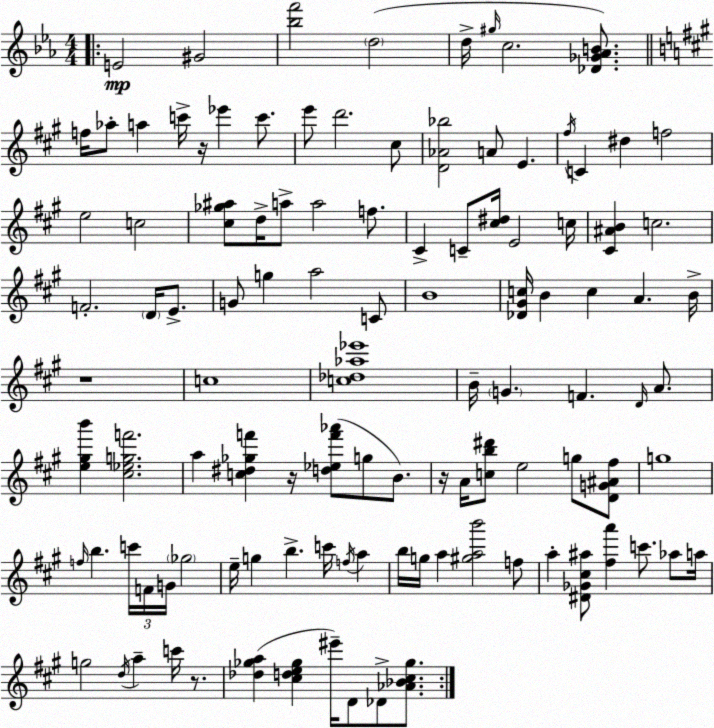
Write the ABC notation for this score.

X:1
T:
M:4/4
L:1/8
K:Eb
|: !mp!=E4 ^G4 | [bf']4 (d4 | !accent!d/2 {^g/2} c6 [_D_GA=B]3/2) ||
K:A
=f/2 ._a =a2 !accent!=c'/2 z/2 _e'2 =c'3/2 | e' d'6 c | [D_A_b]4 =A E3 | {/f/2} =C2 ^d2 =f4 |
e4 =c4 | [c_g^a] !accent!d/2 !accent!=a =a4 =f3/2 | !accent!C2 !tenuto!=C [^c^d]/2 E4 =c/2 | [C^AB]2 =c6 |
.=F6 D/2 !accent!E3/2 | =G =g2 a4 =C | B8 | [_DG=c]/2 B2 =c2 A3 !accent!B/2 |
z8 | =c8 | [=c_d_a_e']8 | !tenuto!B/2 =G3 =F3 {D/2} A3/2 |
[egb']2 [c_e=g=f']6 | a2 [=c^d_g=f']2 z/2 ([=d_e=f'_a'] =g B3/2) | z/2 A/2 [=cb^d'] e4 =g [=D=G^Af] | =g8 |
{=f/2} b3 (3=c'/2 =F/2 =G/2 _g4 | !tenuto!e/2 =g2 !accent!b3 =c'/2 {/=f/2} a2 | b/2 =g/2 a2 [^gab']4 =f | .a2 [^D_Gc^a] [f=a']2 =c'3/2 _a =a/2 |
=g4 {/d/2} !tenuto!a2 =c'/2 z3/2 | ([_d_ga]2 [c=de_g]2 !tenuto!^e'/2) =D !accent!_D [_A_Bc_g]3/2 :|